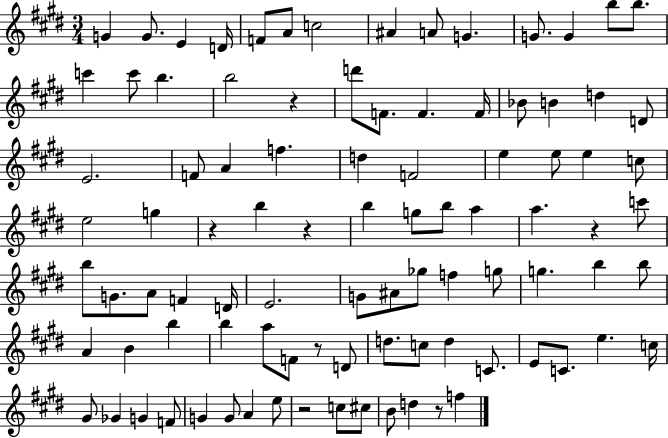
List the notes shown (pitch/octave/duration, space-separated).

G4/q G4/e. E4/q D4/s F4/e A4/e C5/h A#4/q A4/e G4/q. G4/e. G4/q B5/e B5/e. C6/q C6/e B5/q. B5/h R/q D6/e F4/e. F4/q. F4/s Bb4/e B4/q D5/q D4/e E4/h. F4/e A4/q F5/q. D5/q F4/h E5/q E5/e E5/q C5/e E5/h G5/q R/q B5/q R/q B5/q G5/e B5/e A5/q A5/q. R/q C6/e B5/e G4/e. A4/e F4/q D4/s E4/h. G4/e A#4/e Gb5/e F5/q G5/e G5/q. B5/q B5/e A4/q B4/q B5/q B5/q A5/e F4/e R/e D4/e D5/e. C5/e D5/q C4/e. E4/e C4/e. E5/q. C5/s G#4/e Gb4/q G4/q F4/e G4/q G4/e A4/q E5/e R/h C5/e C#5/e B4/e D5/q R/e F5/q